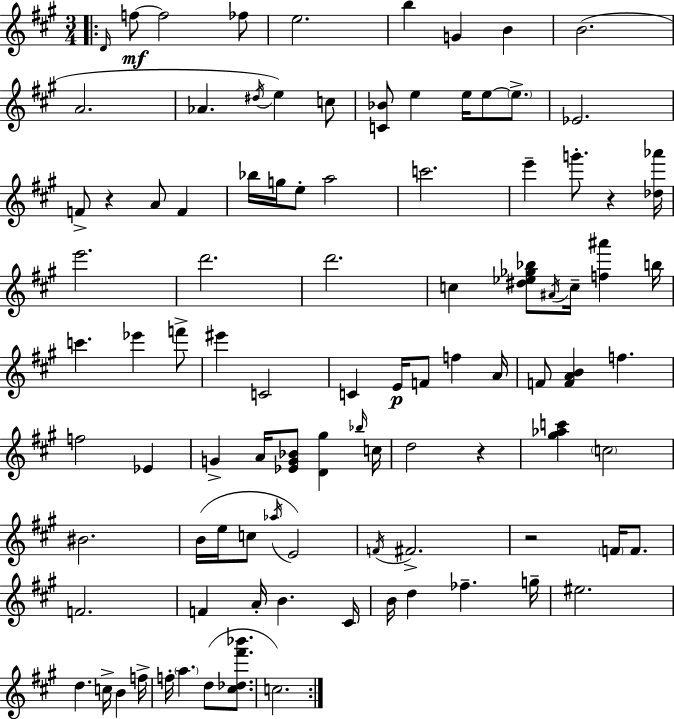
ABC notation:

X:1
T:
M:3/4
L:1/8
K:A
|: {D/2} !mf!=f- =f4 _f | e6 | b2 =G2 B2 | (B6 |
A6 | _A3 {/^d/2} e2) =c | [=C_B] e2 e/2 e- !accent!e3/2 | _E6 |
!accent!=F z2 A =F2 | _b/2 =g/2 .e a4 | =c'6 | !tenuto!e'2 .=g'3/2 z2 [_d_a']/2 |
e'6 | d'6 | d'6 | =c2 [^d_e_g_b] {/^A/2} !tenuto!=c/2 [=f^a']2 =b/2 |
=c'3 _e'2 !accent!=f' | ^e'2 =C4 | =C2 !p!E/2 =F =f2 A/2 | =F [=FAB]2 =f3 |
=f4 _E2 | !accent!=G2 A/2 [_E=G_B] [D^g]2 {_b/2} =c/2 | d4 z2 | [g_a=c']2 =c4 |
^B6 | (B/2 e/2 =c {/_a/2} E4) | {/=F/2} !accent!^F6 | z4 =F/2 =F3/2 |
=F6 | =F2 .A/2 B3 C/2 | B/2 d2 !tenuto!_f3 !tenuto!=g/2 | ^e6 |
d3 !accent!=c/2 B2 !accent!=f/2 | .=f/2 a3 (d [c_d^f'_b']3/2 | =c6) :|